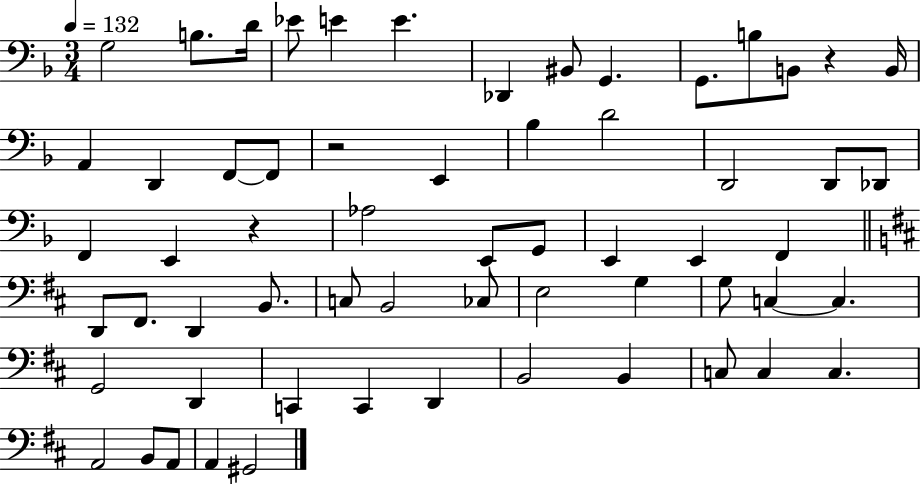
G3/h B3/e. D4/s Eb4/e E4/q E4/q. Db2/q B#2/e G2/q. G2/e. B3/e B2/e R/q B2/s A2/q D2/q F2/e F2/e R/h E2/q Bb3/q D4/h D2/h D2/e Db2/e F2/q E2/q R/q Ab3/h E2/e G2/e E2/q E2/q F2/q D2/e F#2/e. D2/q B2/e. C3/e B2/h Cb3/e E3/h G3/q G3/e C3/q C3/q. G2/h D2/q C2/q C2/q D2/q B2/h B2/q C3/e C3/q C3/q. A2/h B2/e A2/e A2/q G#2/h